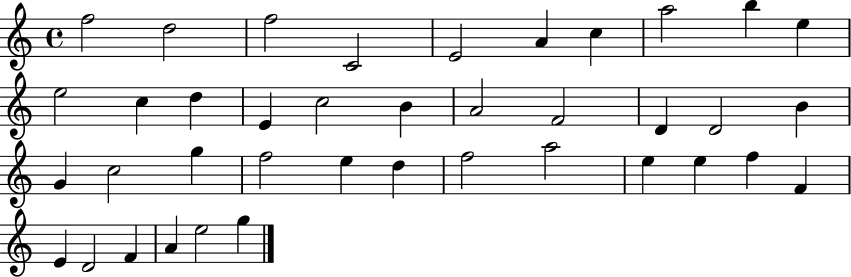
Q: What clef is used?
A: treble